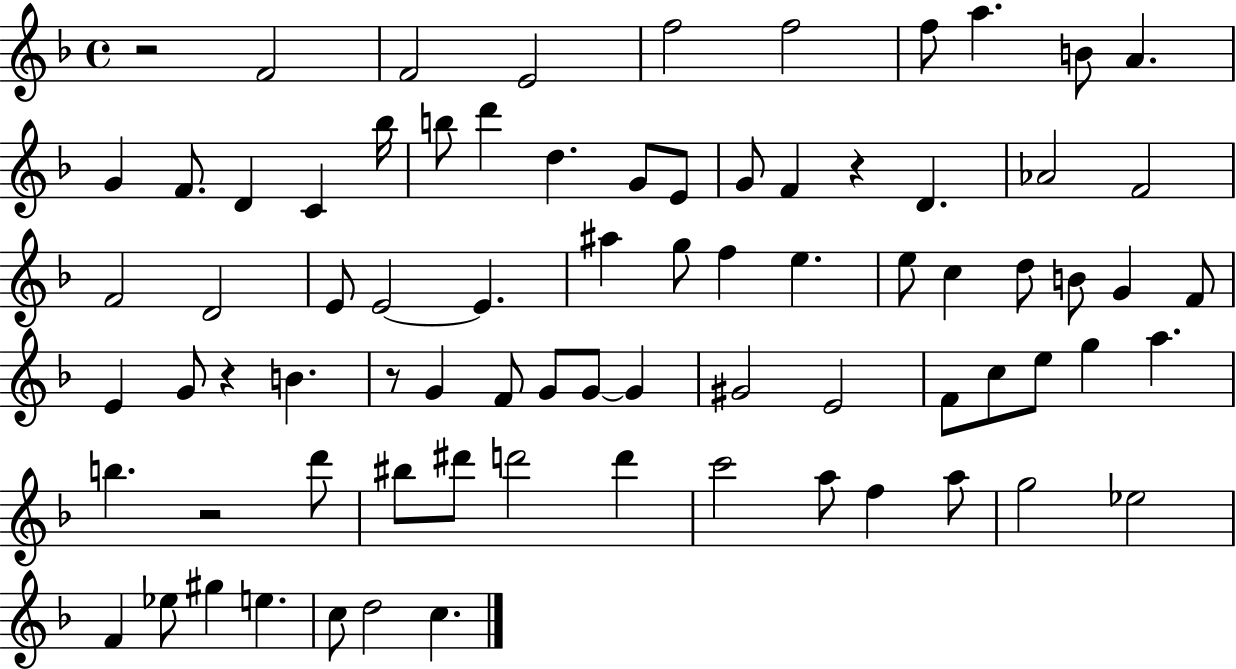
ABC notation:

X:1
T:
M:C
L:1/8
K:F
z4 F4 | F4 E4 | f4 f4 | f a3 =B A3 |
G2 F3/2 D2 C2 b/2 | =b d'2 d3 G E | G F2 z2 D3 | _A4 F4 |
F4 D4 | E E4- E3 | ^a2 g f2 e3 | e c2 d =B G2 F |
E2 G z2 =B3 | z G2 F G G- G2 | ^G4 E4 | F c e g2 a3 |
=b3 z4 d' | ^b ^d' =d'4 =d'2 | c'4 a f2 a | g4 _e4 |
F2 _e ^g2 =e3 | c d4 c3 |]